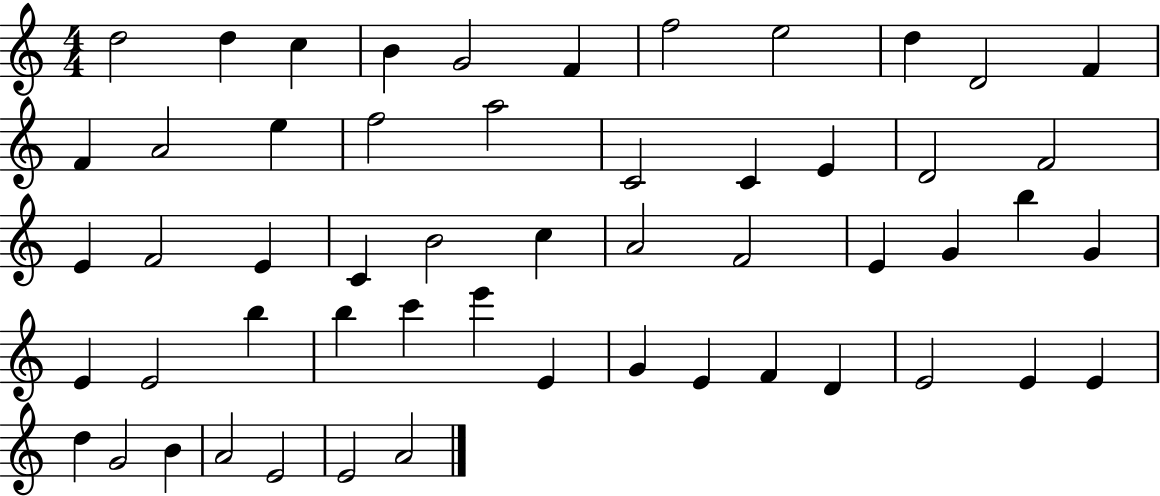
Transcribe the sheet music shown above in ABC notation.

X:1
T:
M:4/4
L:1/8
K:C
d4 d2 c2 | B2 G4 F2 | f4 e4 | d2 D4 F2 |
F2 A4 e2 | f4 a4 | C4 C2 E2 | D4 F4 |
E2 F4 E2 | C2 B4 c2 | A4 F4 | E2 G2 b2 G2 |
E2 E4 b2 | b2 c'2 e'2 E2 | G2 E2 F2 D2 | E4 E2 E2 |
d2 G4 B2 | A4 E4 | E4 A4 |]